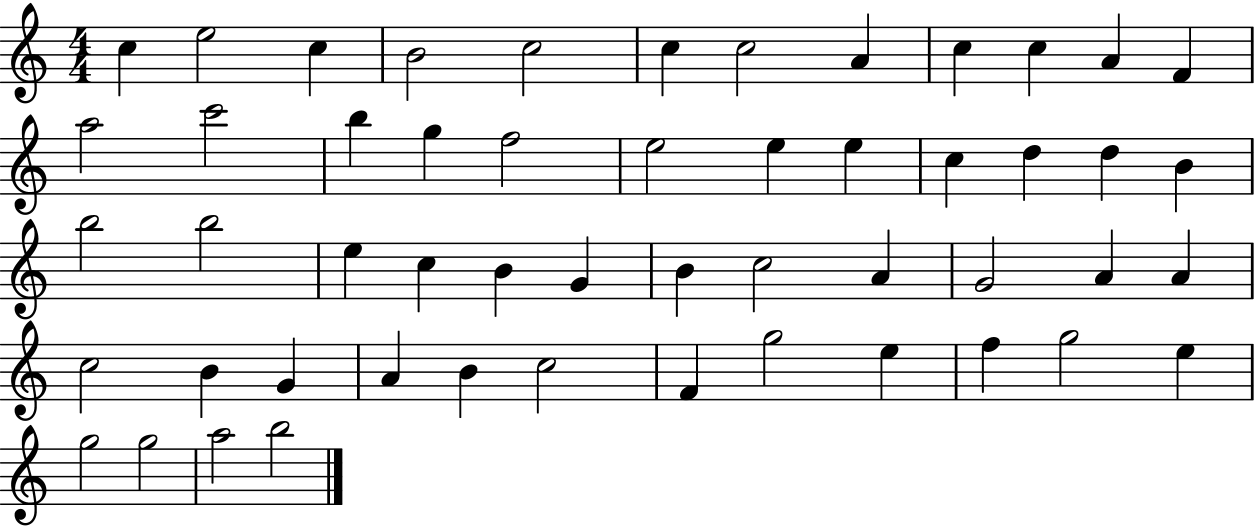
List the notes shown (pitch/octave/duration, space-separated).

C5/q E5/h C5/q B4/h C5/h C5/q C5/h A4/q C5/q C5/q A4/q F4/q A5/h C6/h B5/q G5/q F5/h E5/h E5/q E5/q C5/q D5/q D5/q B4/q B5/h B5/h E5/q C5/q B4/q G4/q B4/q C5/h A4/q G4/h A4/q A4/q C5/h B4/q G4/q A4/q B4/q C5/h F4/q G5/h E5/q F5/q G5/h E5/q G5/h G5/h A5/h B5/h